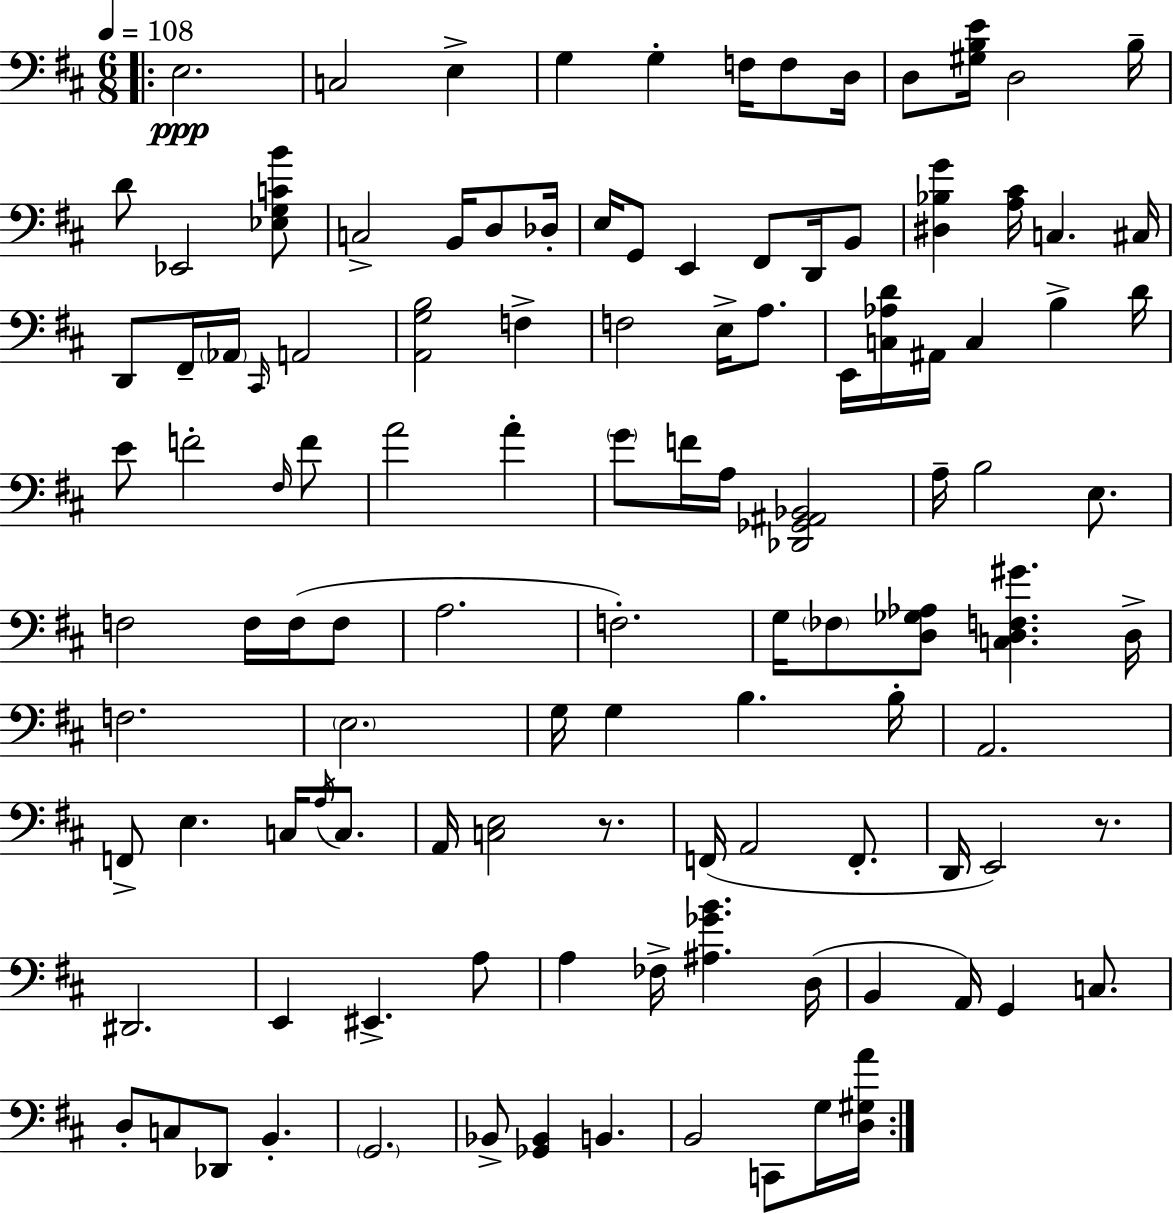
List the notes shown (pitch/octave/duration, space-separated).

E3/h. C3/h E3/q G3/q G3/q F3/s F3/e D3/s D3/e [G#3,B3,E4]/s D3/h B3/s D4/e Eb2/h [Eb3,G3,C4,B4]/e C3/h B2/s D3/e Db3/s E3/s G2/e E2/q F#2/e D2/s B2/e [D#3,Bb3,G4]/q [A3,C#4]/s C3/q. C#3/s D2/e F#2/s Ab2/s {C#2/s} A2/h [A2,G3,B3]/h F3/q F3/h E3/s A3/e. E2/s [C3,Ab3,D4]/s A#2/s C3/q B3/q D4/s E4/e F4/h {F#3/s} F4/e A4/h A4/q G4/e F4/s A3/s [Db2,Gb2,A#2,Bb2]/h A3/s B3/h E3/e. F3/h F3/s F3/s F3/e A3/h. F3/h. G3/s Fb3/e [D3,Gb3,Ab3]/e [C3,D3,F3,G#4]/q. D3/s F3/h. E3/h. G3/s G3/q B3/q. B3/s A2/h. F2/e E3/q. C3/s {A3/s} C3/e. A2/s [C3,E3]/h R/e. F2/s A2/h F2/e. D2/s E2/h R/e. D#2/h. E2/q E#2/q. A3/e A3/q Fb3/s [A#3,Gb4,B4]/q. D3/s B2/q A2/s G2/q C3/e. D3/e C3/e Db2/e B2/q. G2/h. Bb2/e [Gb2,Bb2]/q B2/q. B2/h C2/e G3/s [D3,G#3,A4]/s